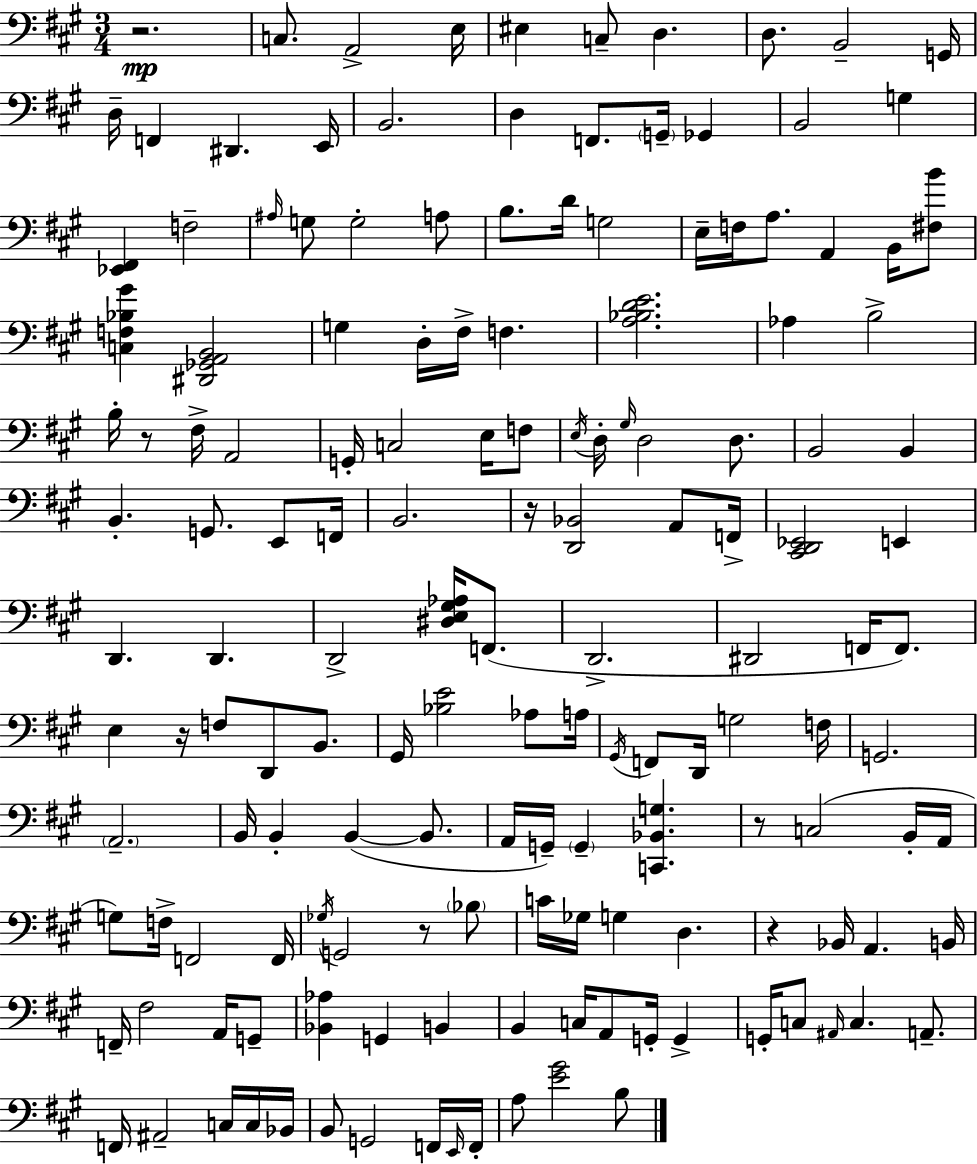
{
  \clef bass
  \numericTimeSignature
  \time 3/4
  \key a \major
  r2.\mp | c8. a,2-> e16 | eis4 c8-- d4. | d8. b,2-- g,16 | \break d16-- f,4 dis,4. e,16 | b,2. | d4 f,8. \parenthesize g,16-- ges,4 | b,2 g4 | \break <ees, fis,>4 f2-- | \grace { ais16 } g8 g2-. a8 | b8. d'16 g2 | e16-- f16 a8. a,4 b,16 <fis b'>8 | \break <c f bes gis'>4 <dis, ges, a, b,>2 | g4 d16-. fis16-> f4. | <a bes d' e'>2. | aes4 b2-> | \break b16-. r8 fis16-> a,2 | g,16-. c2 e16 f8 | \acciaccatura { e16 } d16-. \grace { gis16 } d2 d8. | b,2 b,4 | \break b,4.-. g,8. e,8 f,16 | b,2. | r16 <d, bes,>2 a,8 f,16-> | <cis, d, ees,>2 e,4 | \break d,4. d,4. | d,2-> <dis e gis aes>16 f,8.( | d,2.-> | dis,2 f,16 f,8.) | \break e4 r16 f8 d,8 b,8. | gis,16 <bes e'>2 aes8 a16 | \acciaccatura { gis,16 } f,8 d,16 g2 f16 | g,2. | \break \parenthesize a,2.-- | b,16 b,4-. b,4~( b,8. | a,16 g,16--) \parenthesize g,4-- <c, bes, g>4. | r8 c2( b,16-. a,16 | \break g8) f16-> f,2 f,16 | \acciaccatura { ges16 } g,2 r8 \parenthesize bes8 | c'16 ges16 g4 d4. | r4 bes,16 a,4. b,16 | \break f,16-- fis2 a,16 g,8-- | <bes, aes>4 g,4 b,4 | b,4 c16 a,8 g,16-. g,4-> | g,16-. c8 \grace { ais,16 } c4. a,8.-- | \break f,16 ais,2-- c16 c16 bes,16 | b,8 g,2 f,16 \grace { e,16 } f,16-. | a8 <e' gis'>2 b8 | \bar "|."
}